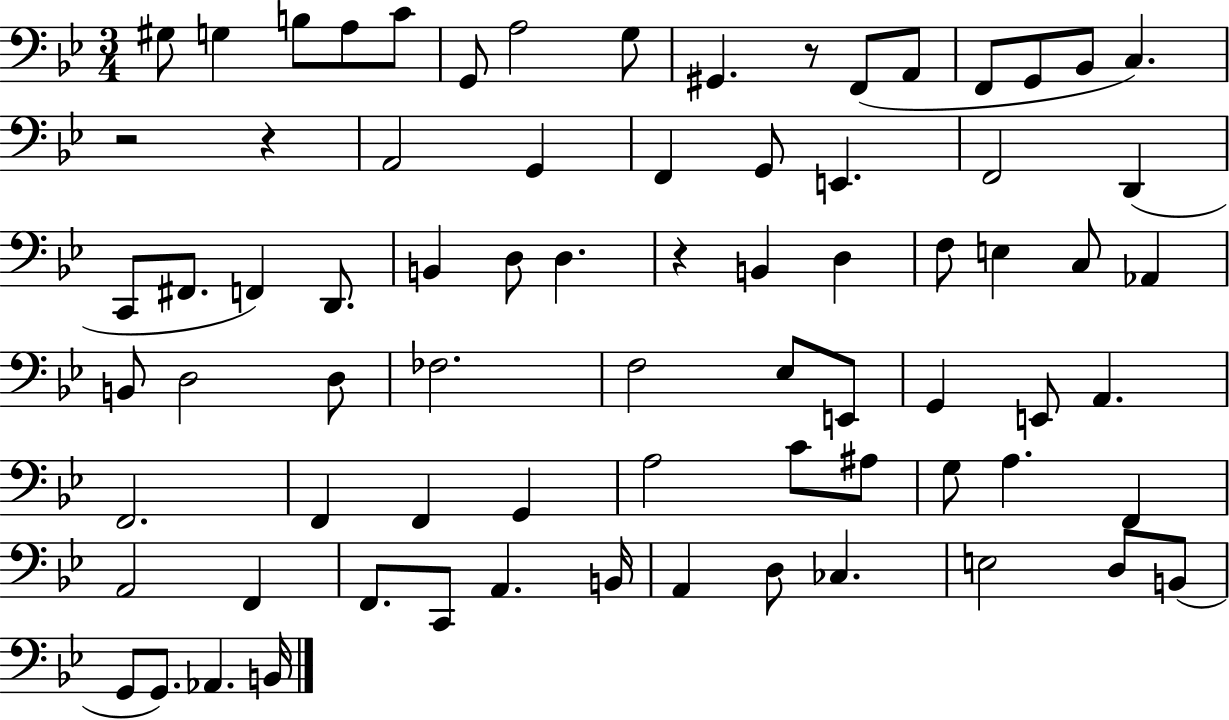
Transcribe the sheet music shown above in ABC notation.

X:1
T:
M:3/4
L:1/8
K:Bb clef=bass
^G, =G,2 =B, A, C | G,, A,4 G, | ^G,,3 z (F,, A,, | F,, G,, B,, C,3) |
z4 z2 | A,,4 G,,2 | F,,2 G,, =E,,3 | F,,4 (D,,2 |
C,, ^F,,3/2 =F,,2) D,,3/2 | =B,,2 D, D,3 | z2 =B,,2 D,2 | F, =E,2 C, _A,,2 |
=B,, D,4 D, | _F,6 | F,4 E, =E,, | G,,2 =E,, A,,3 |
F,,6 | F,,2 F,,2 G,,2 | A,4 C ^A, | G, A,3 F,,2 |
A,,4 F,,2 | F,,3/2 C,, A,,3 =B,,/2 | A,,2 D, _C,3 | =E,4 D, (=B,, |
G,, G,,3/2) _A,,3 =B,,/2 |]